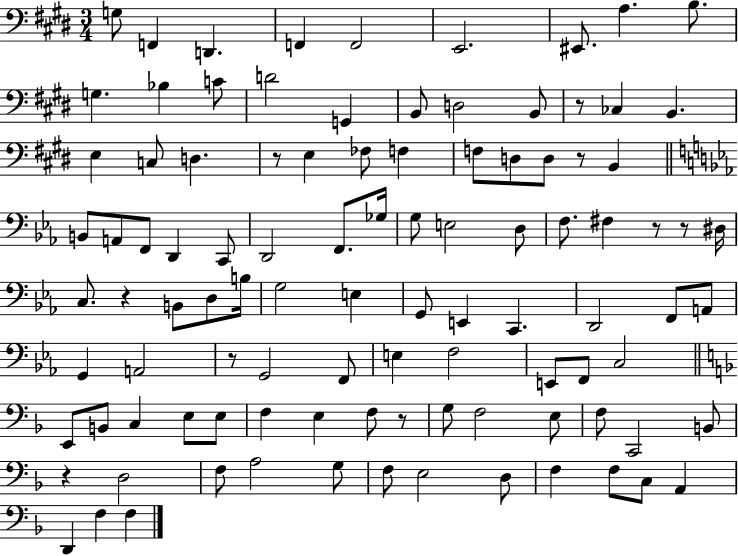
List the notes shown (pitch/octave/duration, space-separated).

G3/e F2/q D2/q. F2/q F2/h E2/h. E#2/e. A3/q. B3/e. G3/q. Bb3/q C4/e D4/h G2/q B2/e D3/h B2/e R/e Cb3/q B2/q. E3/q C3/e D3/q. R/e E3/q Fb3/e F3/q F3/e D3/e D3/e R/e B2/q B2/e A2/e F2/e D2/q C2/e D2/h F2/e. Gb3/s G3/e E3/h D3/e F3/e. F#3/q R/e R/e D#3/s C3/e. R/q B2/e D3/e B3/s G3/h E3/q G2/e E2/q C2/q. D2/h F2/e A2/e G2/q A2/h R/e G2/h F2/e E3/q F3/h E2/e F2/e C3/h E2/e B2/e C3/q E3/e E3/e F3/q E3/q F3/e R/e G3/e F3/h E3/e F3/e C2/h B2/e R/q D3/h F3/e A3/h G3/e F3/e E3/h D3/e F3/q F3/e C3/e A2/q D2/q F3/q F3/q